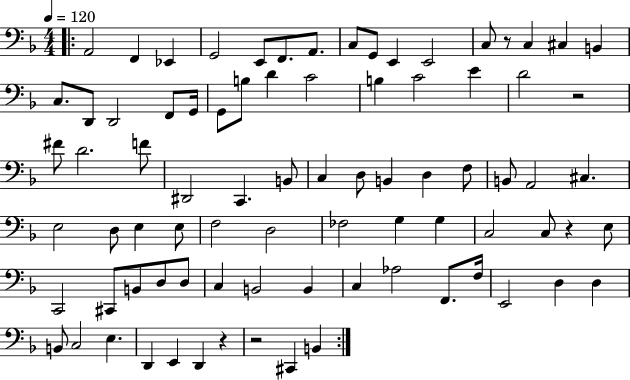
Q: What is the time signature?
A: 4/4